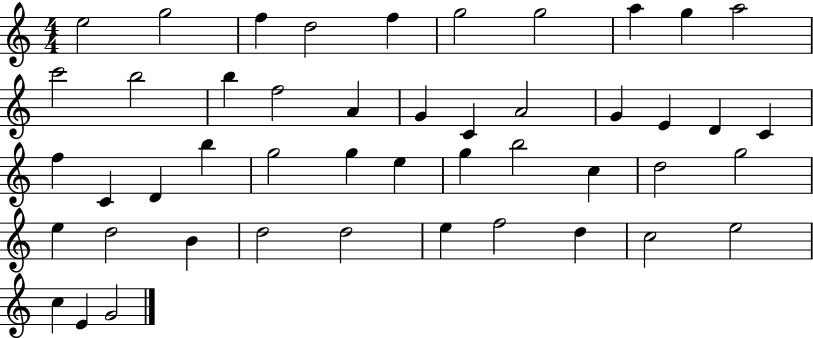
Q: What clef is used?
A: treble